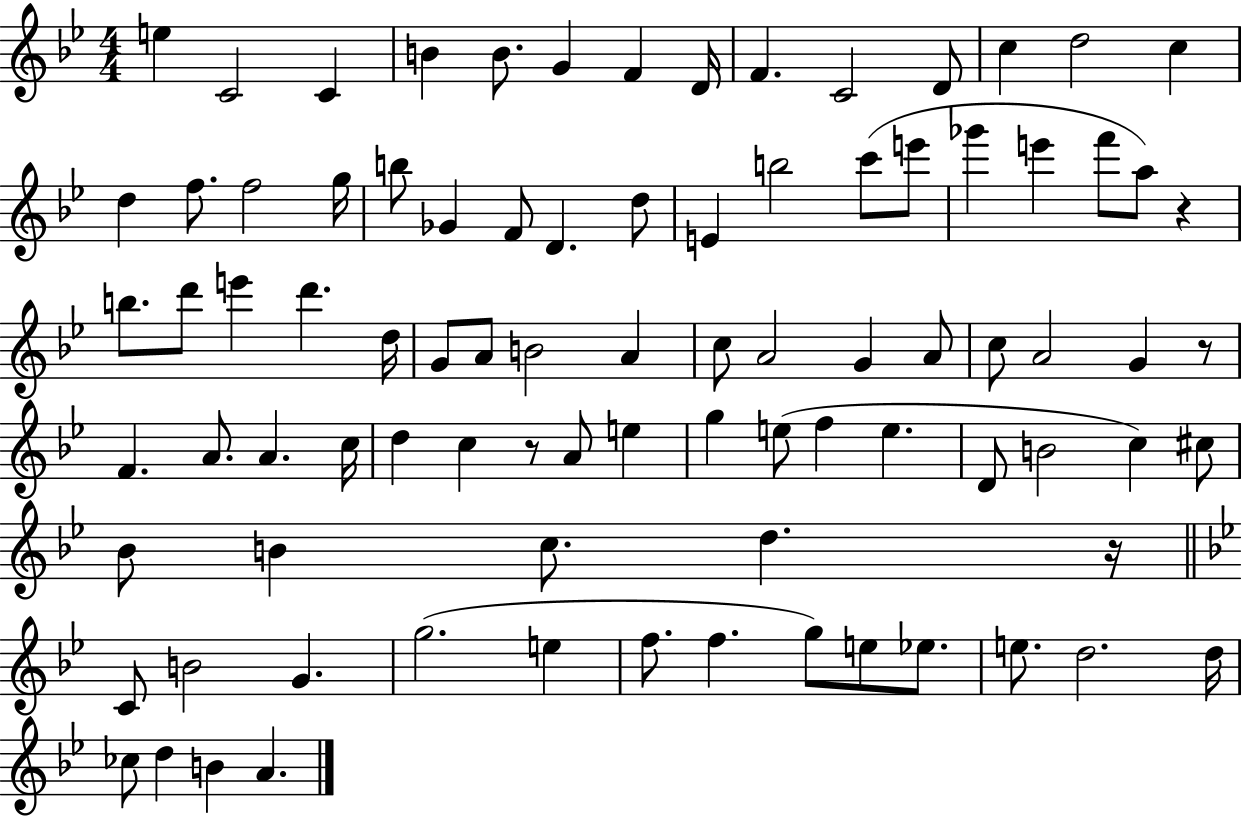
E5/q C4/h C4/q B4/q B4/e. G4/q F4/q D4/s F4/q. C4/h D4/e C5/q D5/h C5/q D5/q F5/e. F5/h G5/s B5/e Gb4/q F4/e D4/q. D5/e E4/q B5/h C6/e E6/e Gb6/q E6/q F6/e A5/e R/q B5/e. D6/e E6/q D6/q. D5/s G4/e A4/e B4/h A4/q C5/e A4/h G4/q A4/e C5/e A4/h G4/q R/e F4/q. A4/e. A4/q. C5/s D5/q C5/q R/e A4/e E5/q G5/q E5/e F5/q E5/q. D4/e B4/h C5/q C#5/e Bb4/e B4/q C5/e. D5/q. R/s C4/e B4/h G4/q. G5/h. E5/q F5/e. F5/q. G5/e E5/e Eb5/e. E5/e. D5/h. D5/s Cb5/e D5/q B4/q A4/q.